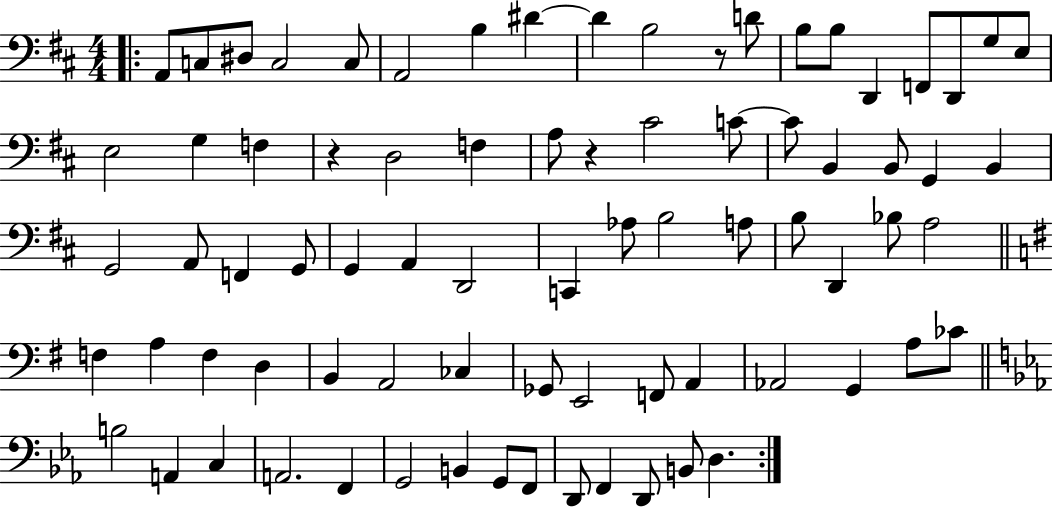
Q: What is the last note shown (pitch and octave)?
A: D3